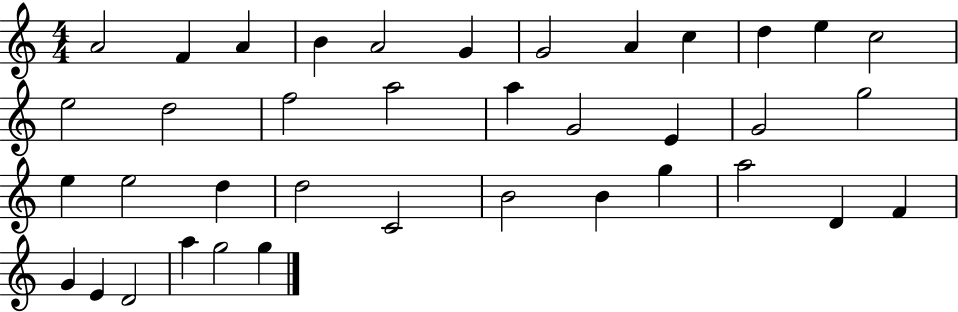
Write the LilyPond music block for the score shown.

{
  \clef treble
  \numericTimeSignature
  \time 4/4
  \key c \major
  a'2 f'4 a'4 | b'4 a'2 g'4 | g'2 a'4 c''4 | d''4 e''4 c''2 | \break e''2 d''2 | f''2 a''2 | a''4 g'2 e'4 | g'2 g''2 | \break e''4 e''2 d''4 | d''2 c'2 | b'2 b'4 g''4 | a''2 d'4 f'4 | \break g'4 e'4 d'2 | a''4 g''2 g''4 | \bar "|."
}